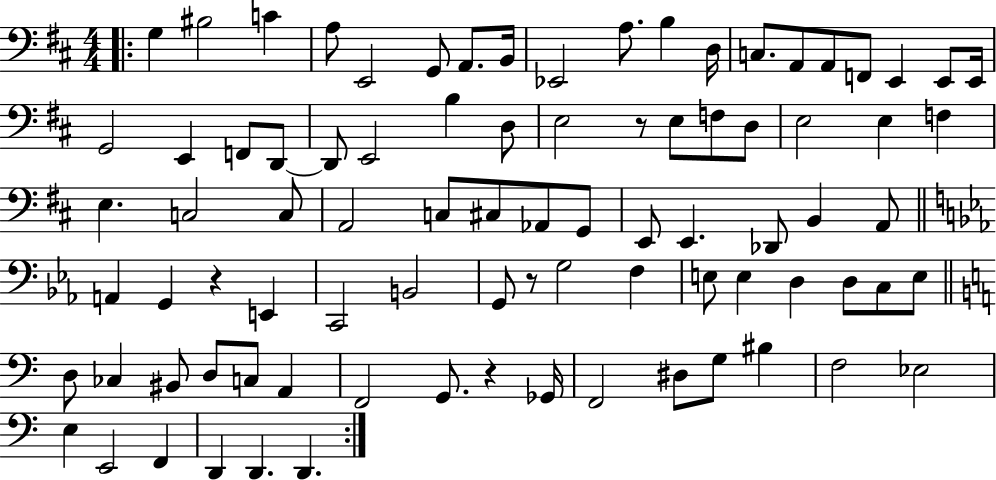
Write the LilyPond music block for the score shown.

{
  \clef bass
  \numericTimeSignature
  \time 4/4
  \key d \major
  \repeat volta 2 { \bar ".|:" g4 bis2 c'4 | a8 e,2 g,8 a,8. b,16 | ees,2 a8. b4 d16 | c8. a,8 a,8 f,8 e,4 e,8 e,16 | \break g,2 e,4 f,8 d,8~ | d,8 e,2 b4 d8 | e2 r8 e8 f8 d8 | e2 e4 f4 | \break e4. c2 c8 | a,2 c8 cis8 aes,8 g,8 | e,8 e,4. des,8 b,4 a,8 | \bar "||" \break \key c \minor a,4 g,4 r4 e,4 | c,2 b,2 | g,8 r8 g2 f4 | e8 e4 d4 d8 c8 e8 | \break \bar "||" \break \key a \minor d8 ces4 bis,8 d8 c8 a,4 | f,2 g,8. r4 ges,16 | f,2 dis8 g8 bis4 | f2 ees2 | \break e4 e,2 f,4 | d,4 d,4. d,4. | }
}